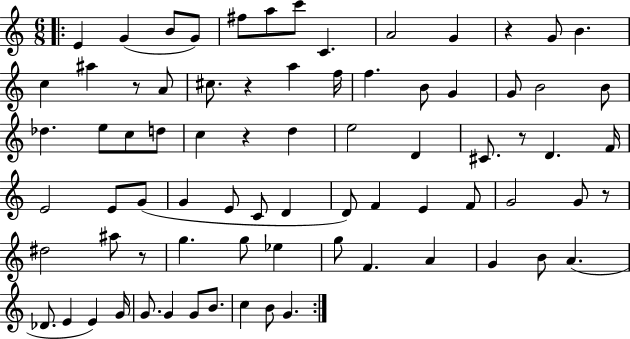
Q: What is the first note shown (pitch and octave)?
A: E4